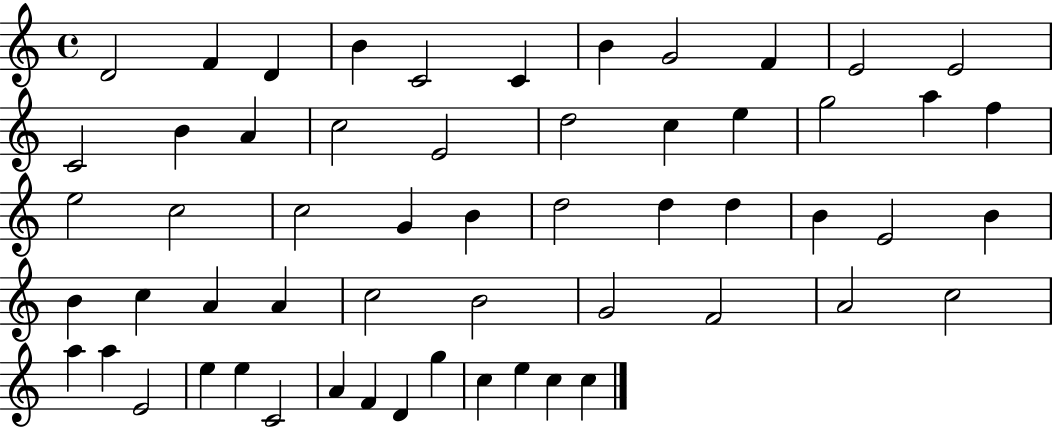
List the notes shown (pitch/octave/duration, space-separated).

D4/h F4/q D4/q B4/q C4/h C4/q B4/q G4/h F4/q E4/h E4/h C4/h B4/q A4/q C5/h E4/h D5/h C5/q E5/q G5/h A5/q F5/q E5/h C5/h C5/h G4/q B4/q D5/h D5/q D5/q B4/q E4/h B4/q B4/q C5/q A4/q A4/q C5/h B4/h G4/h F4/h A4/h C5/h A5/q A5/q E4/h E5/q E5/q C4/h A4/q F4/q D4/q G5/q C5/q E5/q C5/q C5/q